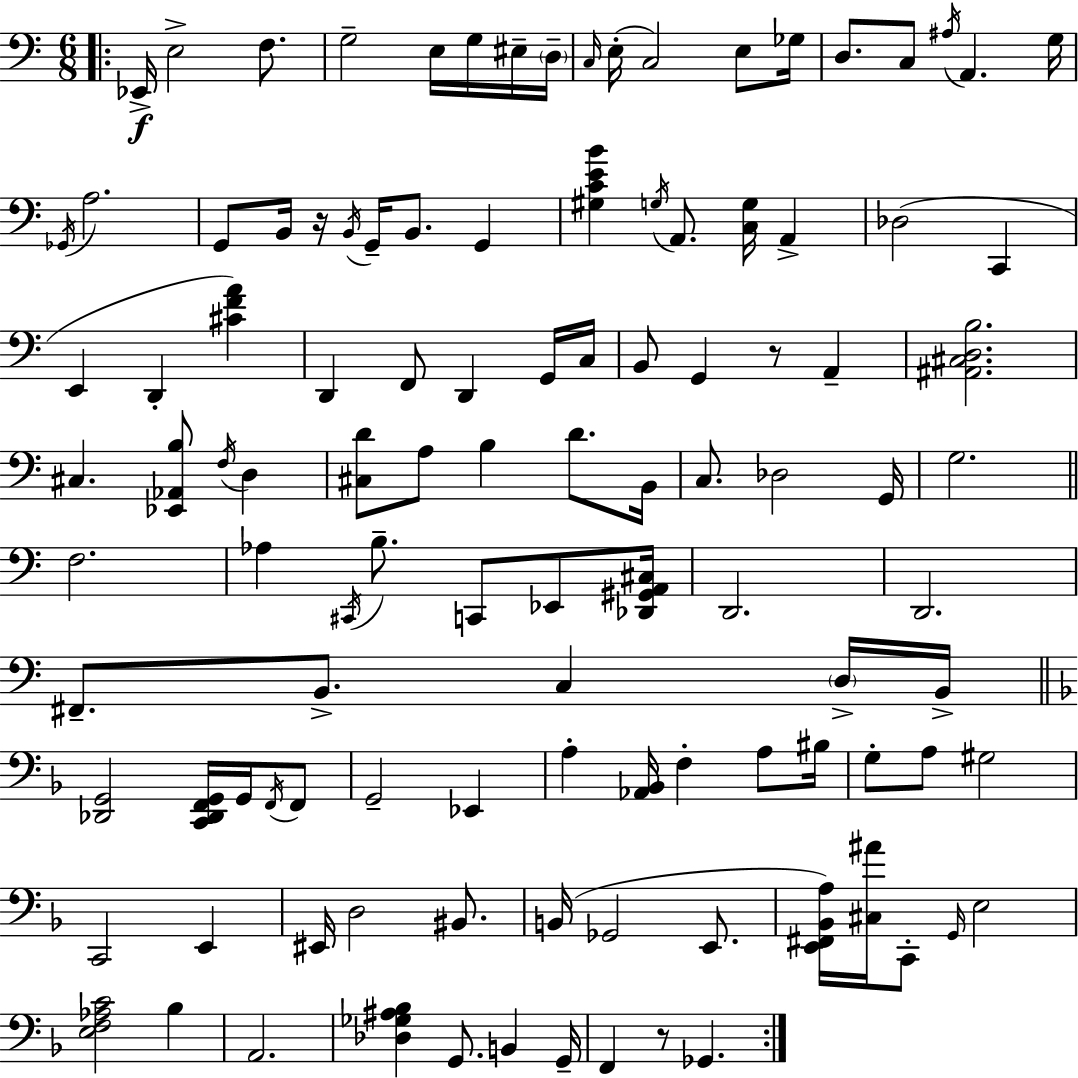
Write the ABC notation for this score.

X:1
T:
M:6/8
L:1/8
K:Am clef=bass
|: !f!!accent!_E,,/2 !accent!=E,4 F,3/2 | !tenuto!G,4 E,/2 G,/2 !tenuto!^E,/2 !tenuto!D,/2 | {C,/2} (.E,/2 C,4) E, _G,/2 | D,3/2 C, {/^A,/2} =A,,3 G,/2 |
{/_G,,/2} A,6 | G,, B,,/2 z/2 {/B,,/2} !tenuto!G,,/2 B,,3/2 G,,2 | [^G,CEB]2 {/=G,/2} A,,3/2 [C,=G,]/2 !accent!A,,2 | (_D,4 C,,2 |
E,,2 .D,,2 [^CFA]2) | D,,2 F,, D,,2 G,,/2 C,/2 | B,, G,,2 z !tenuto!A,,2 | [^A,,^C,D,B,]6 |
^C,3 [_E,,_A,,B,] {/F,/2} D,2 | [^C,D] A, B,2 D3/2 B,,/2 | C,3/2 _D,4 G,,/2 | G,6 ||
K:C clef=bass
F,6 | _A,2 {/^C,,/2} !tenuto!B,3/2 =C,, _E,, [_D,,^G,,=A,,^C,]/2 | D,,6 | D,,6 |
!tenuto!^F,,3/2 !accent!B,,3/2 C,2 !accent!D,/2 !accent!B,,/2 ||
K:Dm clef=bass
[_D,,G,,]4 [C,,_D,,F,,G,,]/2 G,,/2 {/F,,/2} F,, | !tenuto!G,,4 _E,,2 | .A,2 [_A,,B,,]/2 .F,2 =A, ^B,/2 | .G, A, ^G,4 |
C,,4 E,,2 | ^E,,/2 D,4 ^B,,3/2 | (=B,,/2 _G,,4 E,,3/2 | [E,,^F,,B,,A,]/2) [^C,^A]/2 .=C,, {G,,/2} E,4 |
[E,F,_A,C]4 B,2 | A,,6 | [_D,_G,^A,B,]2 =G,,3/2 =B,,2 !tenuto!=G,,/2 | F,,2 z _G,,3 :|